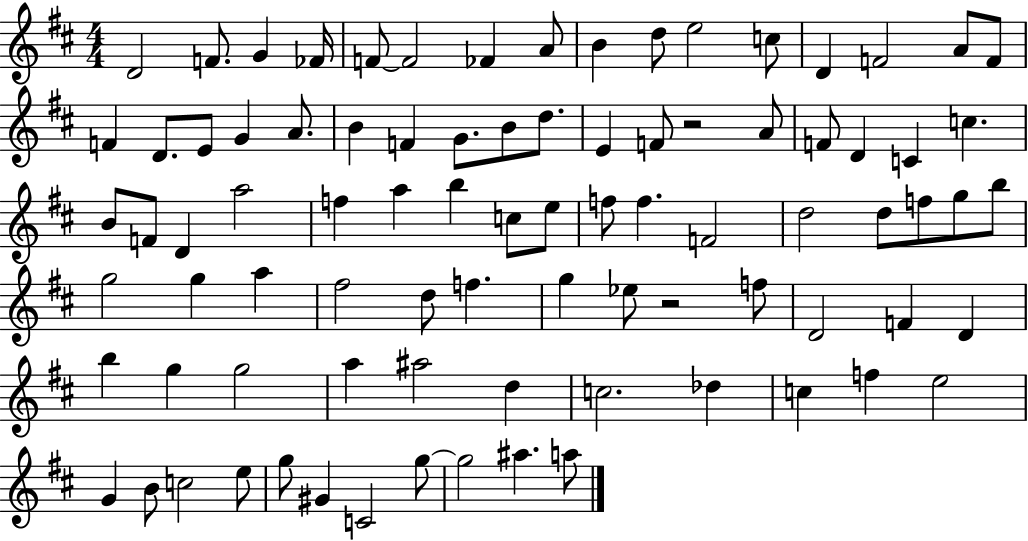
X:1
T:
M:4/4
L:1/8
K:D
D4 =F3/2 G2 _F/2 | =F- =F4 _F2 A | B2 d e4 =c | D2 =F4 A =F |
=F2 D3/2 E G2 A3/2 | B2 =F2 G3/2 B d3/2 | E2 =F z4 A | =F D2 =C2 =c3 |
B =F D2 a4 | =f2 a2 b2 =c e | =f =f3 =F4 | d4 d =f g b |
g4 g2 a2 | f4 d =f3 | g2 _e z4 =f | D4 =F2 D2 |
b2 g2 g4 | a2 ^a4 d2 | =c6 _d2 | =c2 =f2 e4 |
G2 B =c4 e | g ^G2 =C4 =g- | g4 ^a3 =a |]